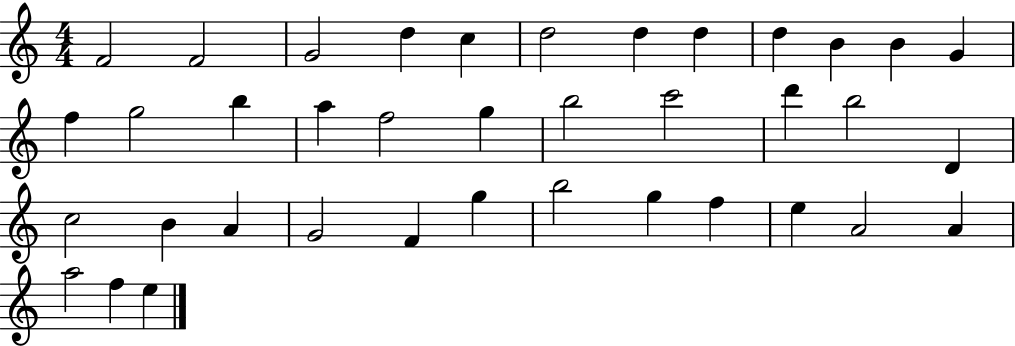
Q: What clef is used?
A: treble